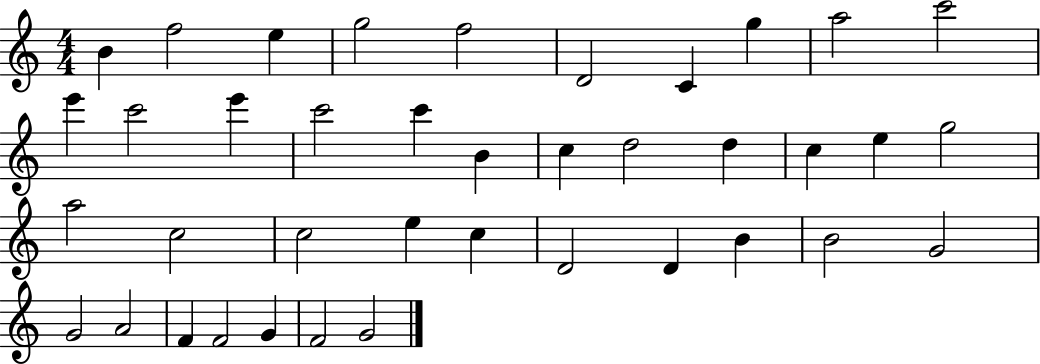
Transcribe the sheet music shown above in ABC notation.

X:1
T:
M:4/4
L:1/8
K:C
B2 f4 e2 | g4 f4 | D4 C2 g2 | a4 c'4 |
e'2 c'4 e'2 | c'4 c'2 B2 | c2 d4 d2 | c2 e2 g4 |
a4 c4 | c4 e2 c2 | D4 D2 B2 | B4 G4 |
G4 A4 | F2 F4 G2 | F4 G4 |]